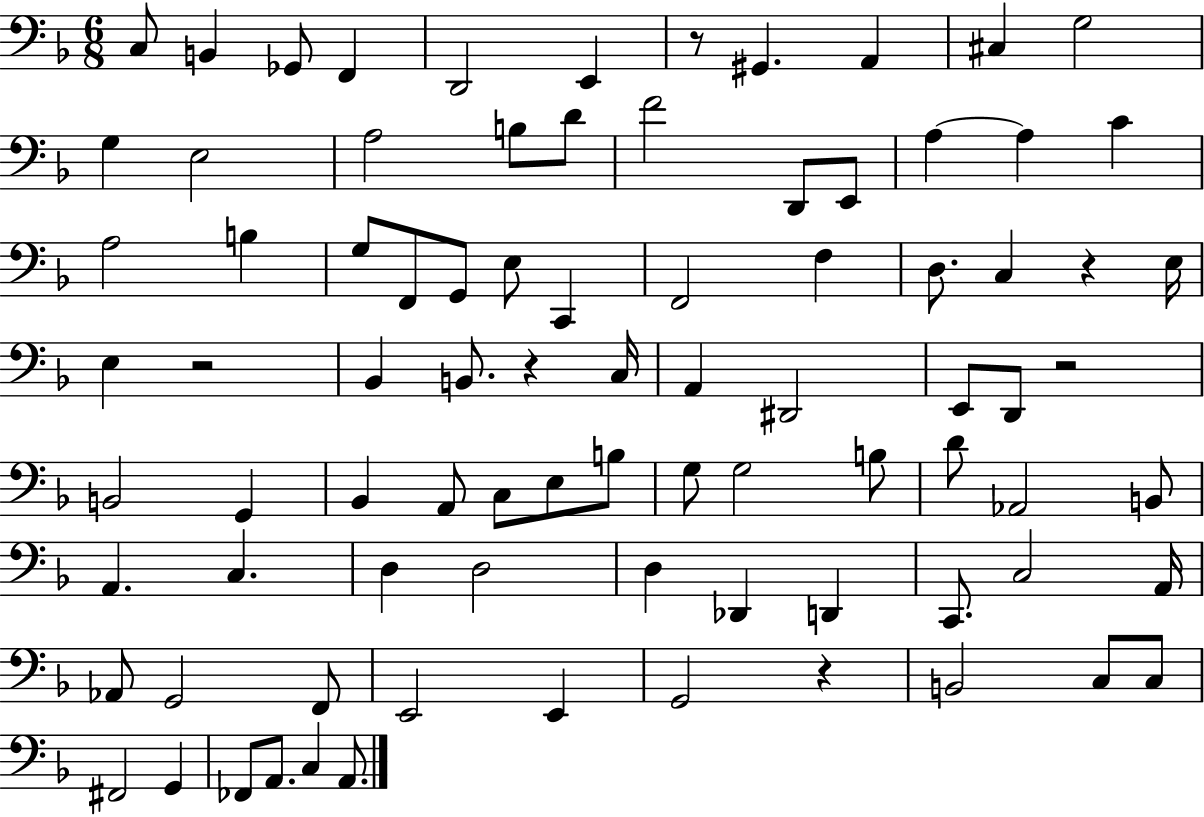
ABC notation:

X:1
T:
M:6/8
L:1/8
K:F clef=bass
C, =B,,2 _G,, F,,2 | D,,4 E,,2 | z ^G,,3 A,,2 | ^C,2 G,4 |
G,2 E,4 | A,4 =B, D | F4 D,, E,, | A,2- A,2 C2 |
A,4 =B,2 | G, F,, G,, E, C,,2 | F,,4 F,2 | D,3/2 C,2 z2 E,/2 |
E,2 z4 | B,,2 =B,,3/2 z2 C,/2 | A,,2 ^D,,4 | E,, D,, z4 |
=B,,4 G,,2 | B,,2 A,, C, E, =B, | G, G,4 =B, | D _A,,4 =B,, |
A,,3 C,3 | D,2 D,4 | D,2 _D,,2 =D,,2 | C,,3/2 C,4 A,,/2 |
_A,, G,,4 F,, | E,,4 E,,2 | G,,4 z2 | =B,,4 C, C, |
^F,,4 G,,2 | _F,, A,,3/2 C,2 A,,3/2 |]